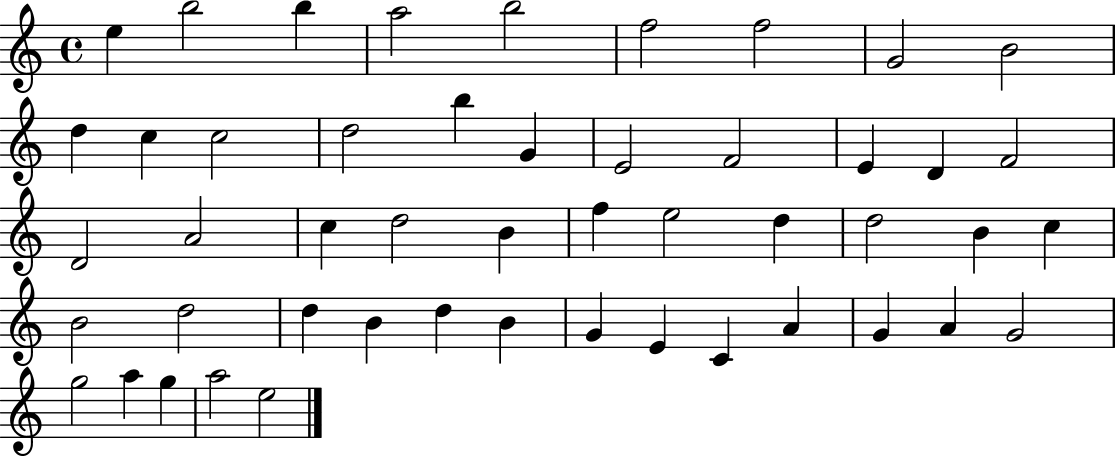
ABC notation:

X:1
T:
M:C
L:1/8
K:C
e2 b4 b2 | a4 b4 | f4 f4 | G4 B4 |
d2 c2 c4 | d4 b2 G2 | E4 F4 | E2 D2 F4 |
D4 A4 | c2 d4 B2 | f2 e4 d2 | d4 B2 c2 |
B4 d4 | d2 B2 d2 B2 | G2 E2 C2 A2 | G2 A2 G4 |
g4 a2 g2 | a4 e4 |]